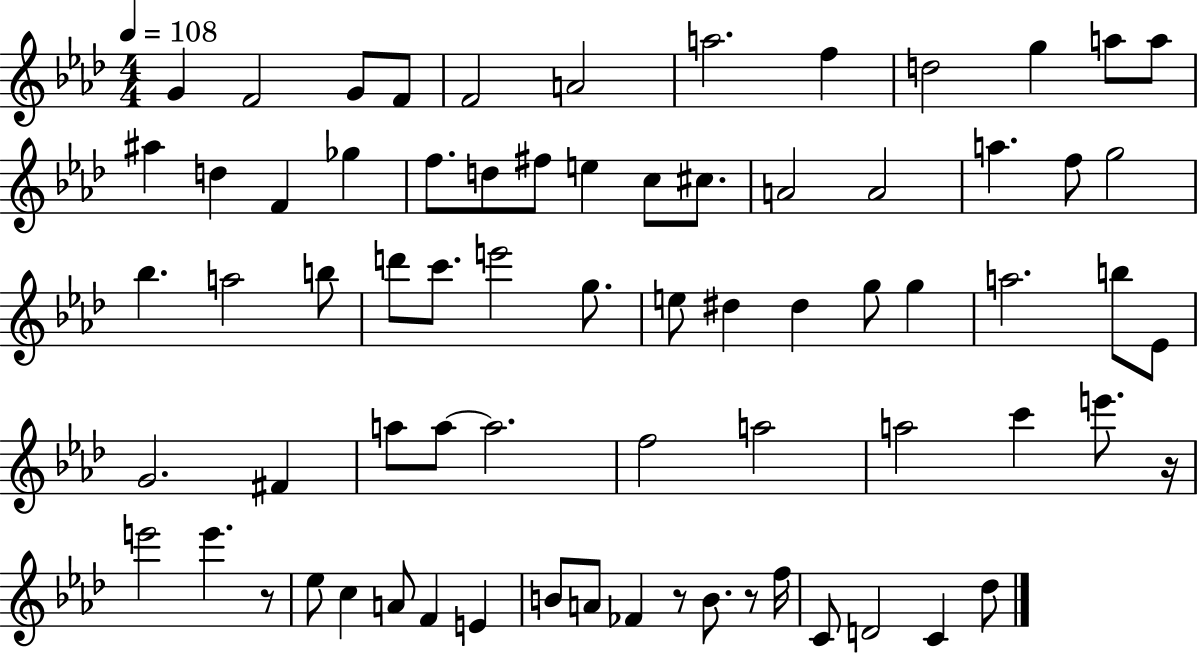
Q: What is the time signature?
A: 4/4